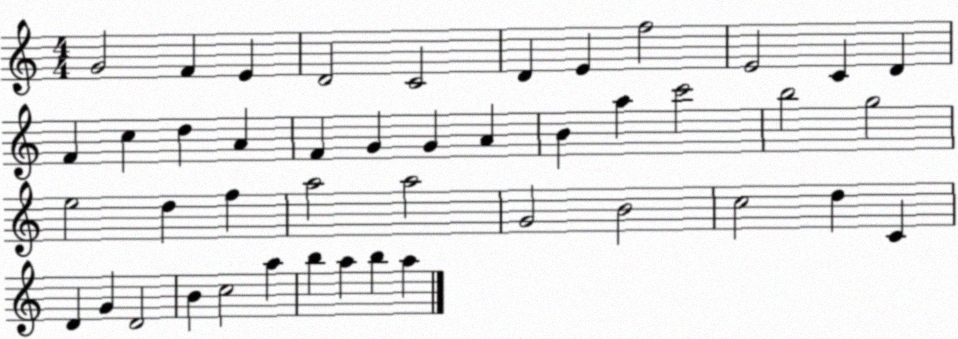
X:1
T:
M:4/4
L:1/8
K:C
G4 F2 E2 | D4 C4 | D2 E2 f4 | E4 C2 D2 |
F2 c2 d2 A2 | F2 G2 G2 A2 | B2 a2 c'4 | b4 g4 |
e4 d2 f2 | a4 a4 | G4 B4 | c4 d2 C2 |
D2 G2 D4 | B2 c4 a2 | b2 a2 b2 a2 |]